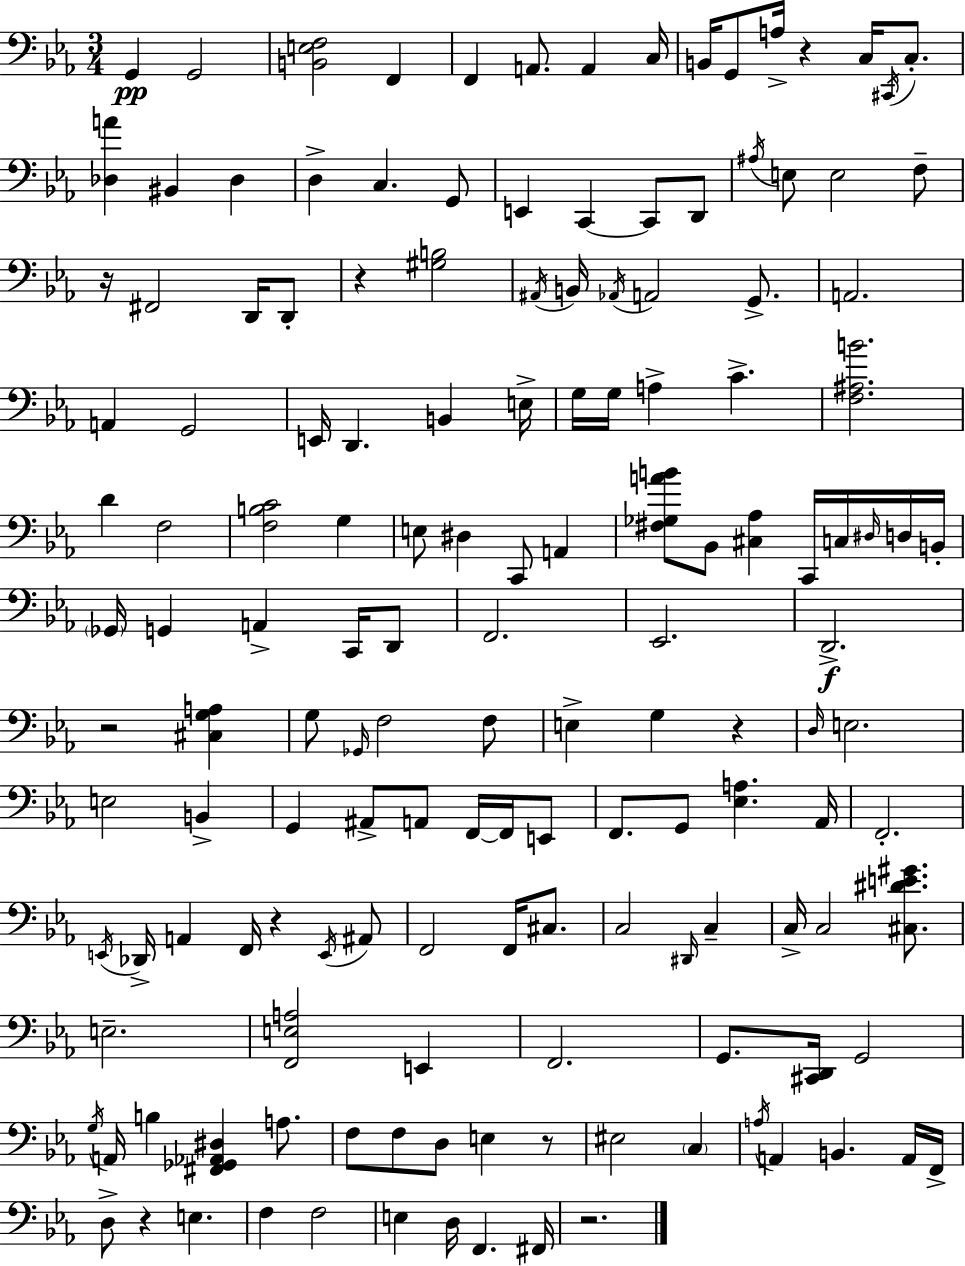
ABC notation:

X:1
T:
M:3/4
L:1/8
K:Cm clef=bass
!pp!G,,2 G,,4 | [=B,,=E,F,]4 F,,2 | F,,2 =A,,3/2 =A,,2 C,/2 | =B,,/2 G,, !accent!=A,/2 z2 C,/2 {/^C,,/2} .=C,3/2 |
[_D,=A]2 ^B,,2 _D,2 | !accent!D,2 C,3 G,, | =E,,2 C,,2- C,, D,, | {/^A,/2} =E, =E,4 !tenuto!F, |
z/2 ^F,,4 D,,/2 .D,, | z2 [^G,=B,]4 | {/^A,,/2} =B,,/2 {/_A,,/2} =A,,4 !accent!G,,3/2 | =A,,6 |
=A,,2 G,,4 | =E,,/2 D,,3 =B,,2 !accent!=E,/2 | G,/2 G,/2 !accent!=A,2 !accent!C3 | [F,^A,=B]6 |
D2 F,4 | [F,=B,C]4 G,2 | =E, ^D,2 C,, =A,,2 | [^F,_G,=A=B] _B,, [^C,_A,]2 =C,,/2 =C,/2 {^D,/2} =D,/2 .=B,,/2 |
_G,,/2 =G,,2 !accent!=A,,2 C,,/2 D,, | F,,6 | E,,6 | !f!!accent!D,,6 |
z4 [^C,G,=A,]2 | G, {_G,,/2} F,4 F, | !accent!=E,2 G,2 z2 | {D,/2} =E,6 |
=E,4 !accent!=B,,2 | G,,2 !accent!^A,, =A,, F,,/2- F,,/2 =E,, | F,,3/2 G,, [E,=A,]3 _A,,/2 | .F,,6 |
{/=E,,/2} !accent!_D,,/2 =A,,2 F,,/2 z2 {/=E,,/2} ^A,, | F,,4 F,,/2 ^C,3/2 | C,4 {^D,,/2} !tenuto!C,2 | !accent!C,/2 C,4 [^C,^D=E^G]3/2 |
!tenuto!=E,6 | [F,,=E,=A,]4 =E,,2 | F,,6 | G,,3/2 [^C,,D,,]/2 G,,4 |
{/G,/2} =A,,/2 =B,2 [^F,,_G,,_A,,^D,]2 =A,3/2 | F, F, D, =E,2 z | ^E,4 C,2 | {/=A,/2} =A,,2 =B,,3 =A,,/2 !accent!F,,/2 |
!accent!D, z2 =E,3 | F,2 F,4 | =E,2 D,/2 F,,3 ^F,,/2 | z6 |]